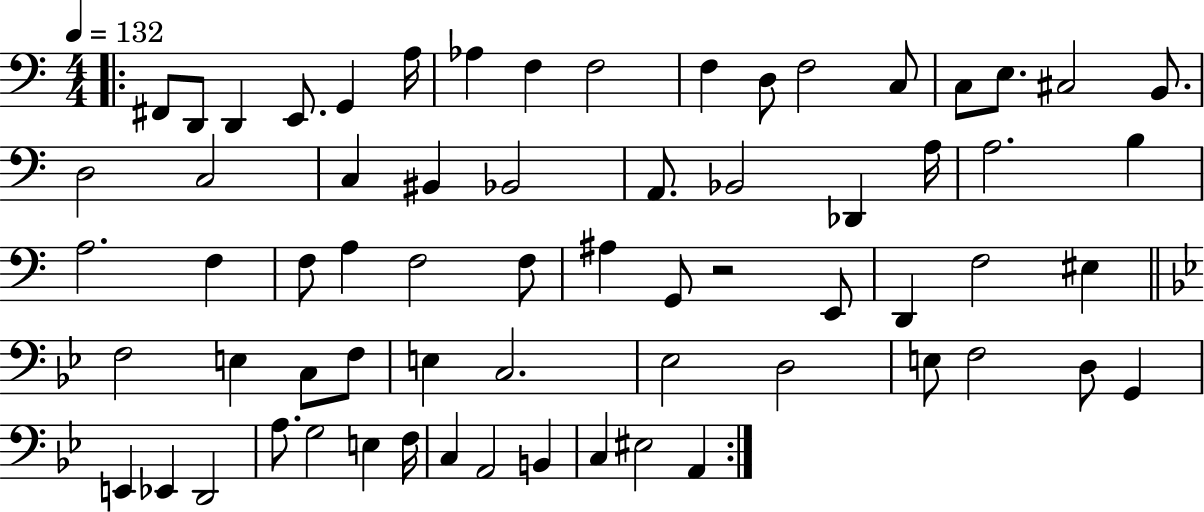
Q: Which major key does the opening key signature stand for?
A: C major